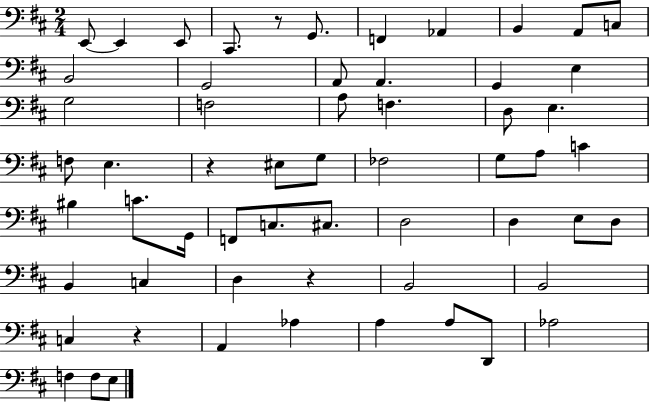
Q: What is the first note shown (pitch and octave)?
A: E2